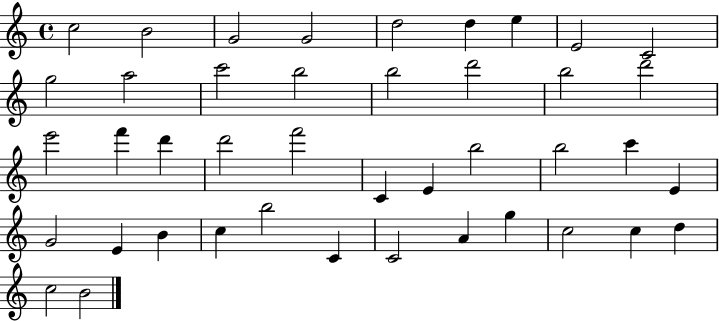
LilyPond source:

{
  \clef treble
  \time 4/4
  \defaultTimeSignature
  \key c \major
  c''2 b'2 | g'2 g'2 | d''2 d''4 e''4 | e'2 c'2 | \break g''2 a''2 | c'''2 b''2 | b''2 d'''2 | b''2 d'''2 | \break e'''2 f'''4 d'''4 | d'''2 f'''2 | c'4 e'4 b''2 | b''2 c'''4 e'4 | \break g'2 e'4 b'4 | c''4 b''2 c'4 | c'2 a'4 g''4 | c''2 c''4 d''4 | \break c''2 b'2 | \bar "|."
}